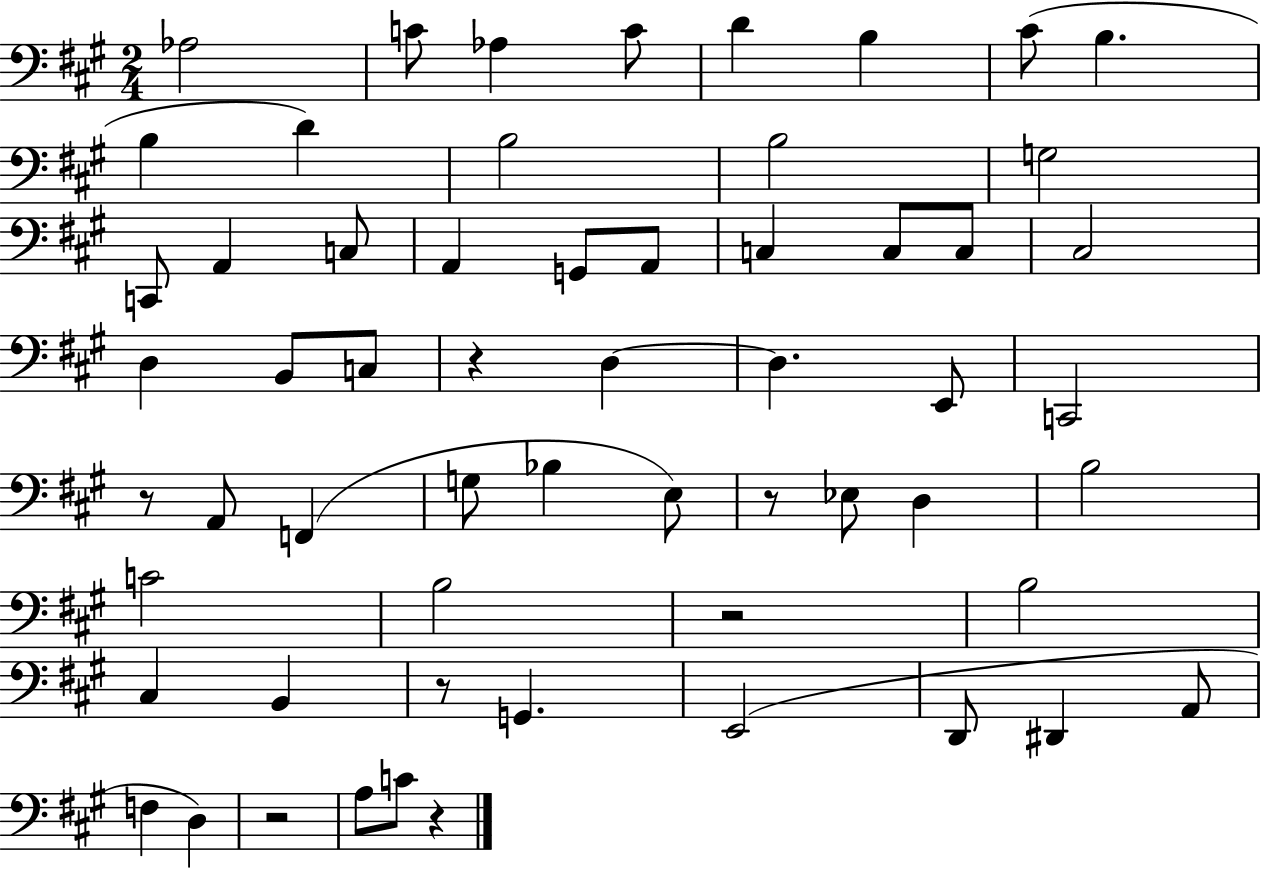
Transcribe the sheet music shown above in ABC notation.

X:1
T:
M:2/4
L:1/8
K:A clef=bass
_A,4 | =C _A,2 =C | D2 B,2 | (C B,3 |
B,2 D2) | B,4 | B,4 | =G,4 |
=C,, A,,2 =C, | A,,2 =G,, A,, | =C,2 =C, =C, | C,4 |
D,2 B,, =C, | z2 D,2- | D,3 E,, | =C,,4 |
z A,, (=F,,2 | =G, _B,2 E,) | z _E, D,2 | B,4 |
=C4 | B,4 | z4 | B,4 |
C,2 B,,2 | z =G,,3 | (E,,4 | D,, ^D,,2 A,, |
=F,2 D,2) | z4 | A, =C z2 |]